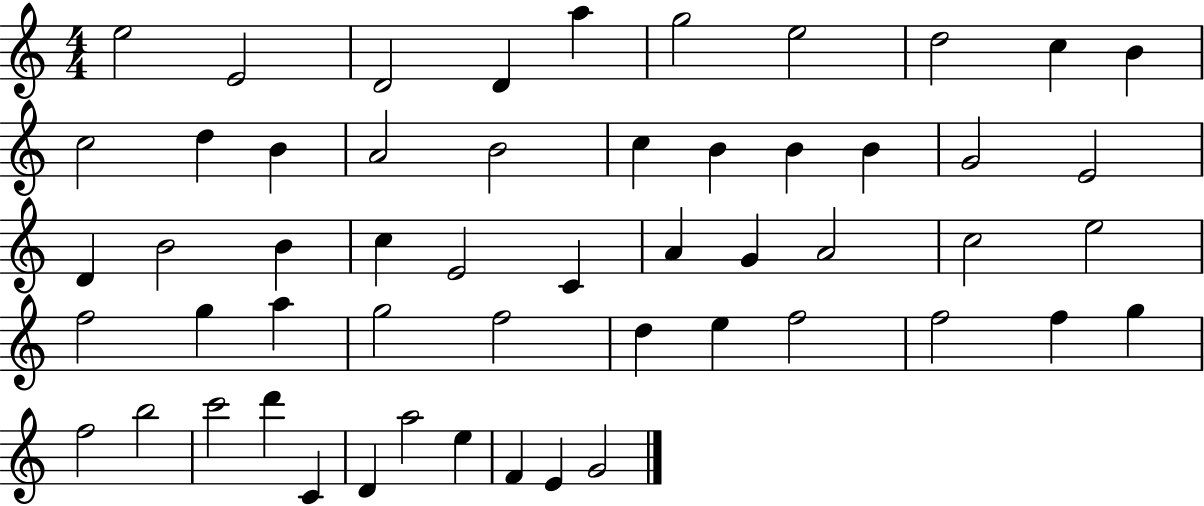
X:1
T:
M:4/4
L:1/8
K:C
e4 E4 | D4 D2 a2 | g4 e4 | d4 c2 B2 |
c4 d2 B2 | A4 B4 | c2 B2 B2 B2 | G4 E4 |
D2 B4 B2 | c2 E4 C2 | A2 G2 A4 | c4 e4 |
f4 g2 a2 | g4 f4 | d2 e2 f4 | f4 f2 g2 |
f4 b4 | c'4 d'2 C2 | D2 a4 e2 | F2 E2 G4 |]